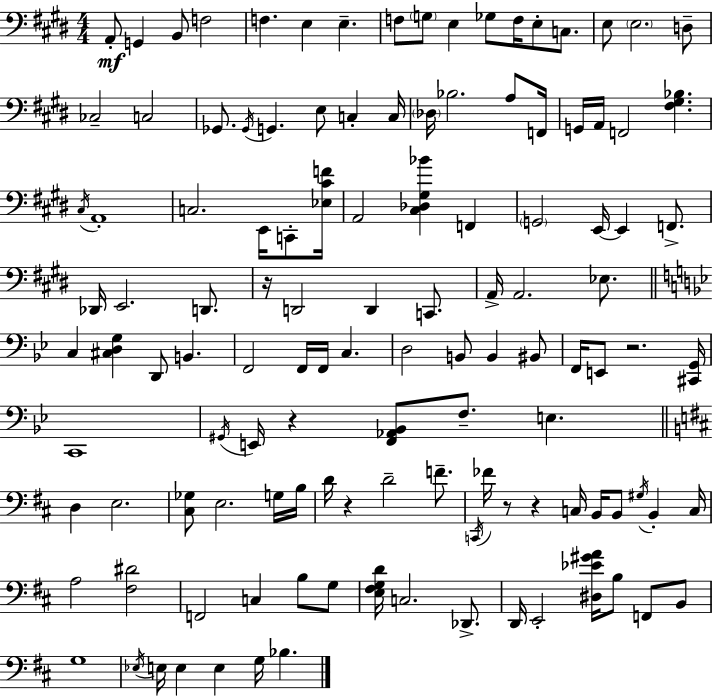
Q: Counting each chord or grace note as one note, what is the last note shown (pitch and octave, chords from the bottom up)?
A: Bb3